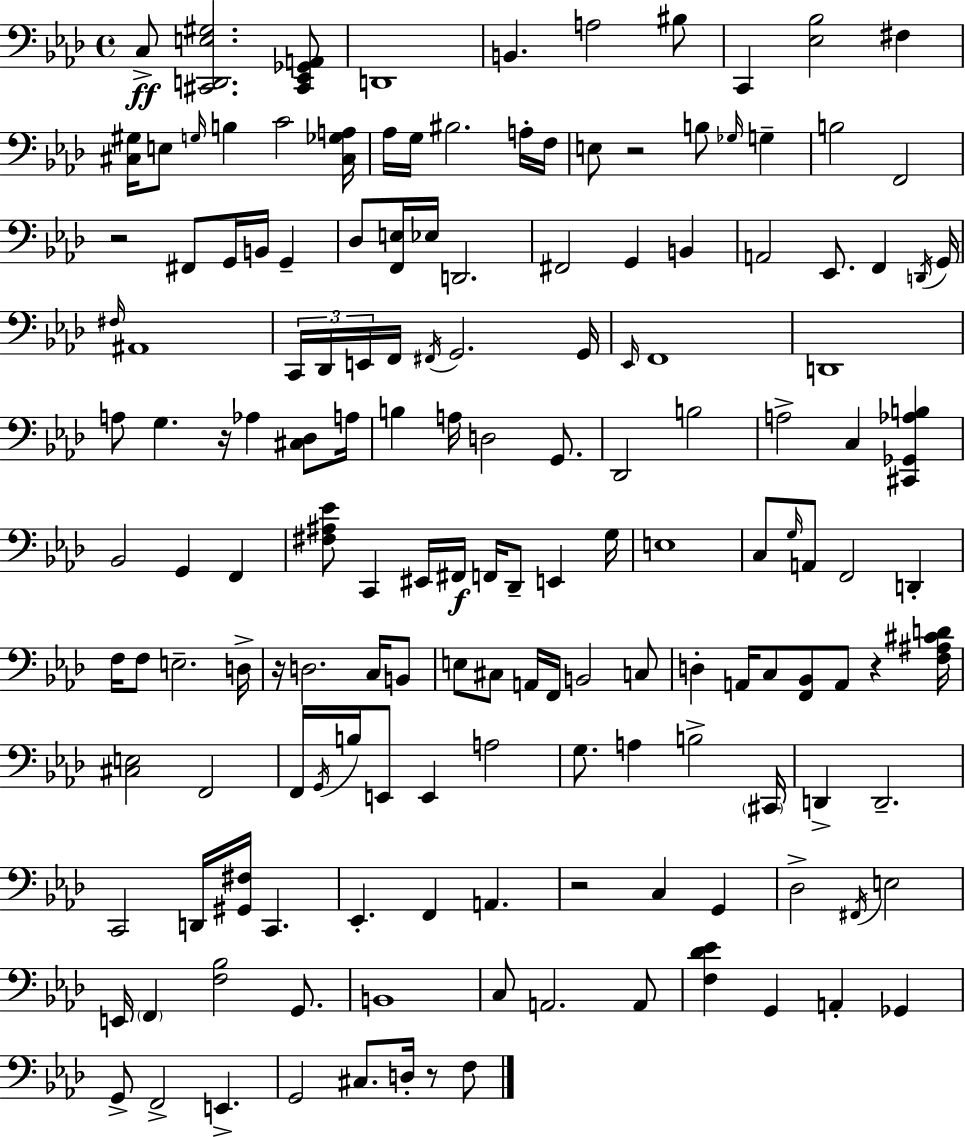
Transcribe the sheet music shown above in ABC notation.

X:1
T:
M:C
L:1/8
K:Fm clef=bass
!ff!!accent!C, [^C,,=D,,=E,^G,]6 [^C,,_E,,_G,,=A,,] | =D,,8 | =B,,3 =A,4 ^B, | C,,2 [E,B,]4 ^F,2 |
[^C,^G,]/2 =E, {=G,/2} =B,2 =C4 [^C,_G,=A,]/2 | A,/2 G,/2 ^B,6 .=A,/2 F,/2 | =E, z4 =B, {_G,/2} !tenuto!=G,2 | =B,4 F,,4 |
z4 ^F,, G,,/2 =B,,/2 !tenuto!G,,2 | D, [F,,=E,]/2 _E,/2 =D,,6 | ^F,,4 G,,2 =B,,2 | =A,,4 E,,3/2 F,,2 {/=D,,/2} G,,/2 |
{^F,/2} ^A,,8 | (3C,,/2 D,,/2 =E,,/2 F,,/2 {/^F,,/2} G,,6 G,,/2 | {E,,/2} F,,8 | =D,,8 |
=A, G,3 z/2 _A,2 [^C,D,] =A,/2 | =B,2 =A,/2 =D,4 G,,3/2 | D,,4 =B,4 | !accent!=A,4 C,2 [^C,,_G,,_A,=B,]2 |
B,,4 G,,2 F,,2 | [^F,^A,E] C,,2 ^E,,/2 !f!^F,,/2 =F,,/2 !tenuto!D,, =E,,2 G,/2 | =E,8 | C, {G,/2} =A,, F,,4 .=D,,2 |
F,/2 F, !tenuto!=E,6 !accent!=D,/2 | z/2 =D,6 C,/2 =B,, | =E, ^C, =A,,/2 F,,/2 =B,,4 =C, | .=D,2 =A,,/2 C, [F,,B,,] =A,, z2 [F,^A,^C=D]/2 |
[^C,=E,]4 F,,4 | F,,/2 {/G,,/2} =B,/2 =E,, =E,,2 =A,4 | G,3/2 =A,2 !accent!=B,4 ^C,,/2 | !accent!=D,,2 !tenuto!=D,,6 |
C,,4 =D,,/2 [^G,,^F,]/2 C,,3 | .E,,3 F,,2 =A,,3 | z4 C,2 G,,2 | !accent!D,4 {/^F,,/2} =E,4 |
=E,,/2 F,,2 [F,B,]4 G,,3/2 | =B,,8 | C, =A,,6 =A,, | [F,DE]2 G,,2 .=A,,2 _G,,2 |
!accent!G,, !accent!F,,4 !accent!=E,,3 | G,,4 ^C,3/2 .=D,/2 z F, |]